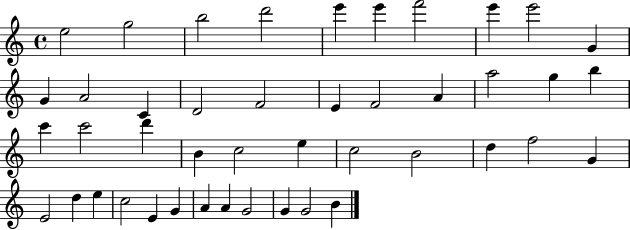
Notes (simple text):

E5/h G5/h B5/h D6/h E6/q E6/q F6/h E6/q E6/h G4/q G4/q A4/h C4/q D4/h F4/h E4/q F4/h A4/q A5/h G5/q B5/q C6/q C6/h D6/q B4/q C5/h E5/q C5/h B4/h D5/q F5/h G4/q E4/h D5/q E5/q C5/h E4/q G4/q A4/q A4/q G4/h G4/q G4/h B4/q